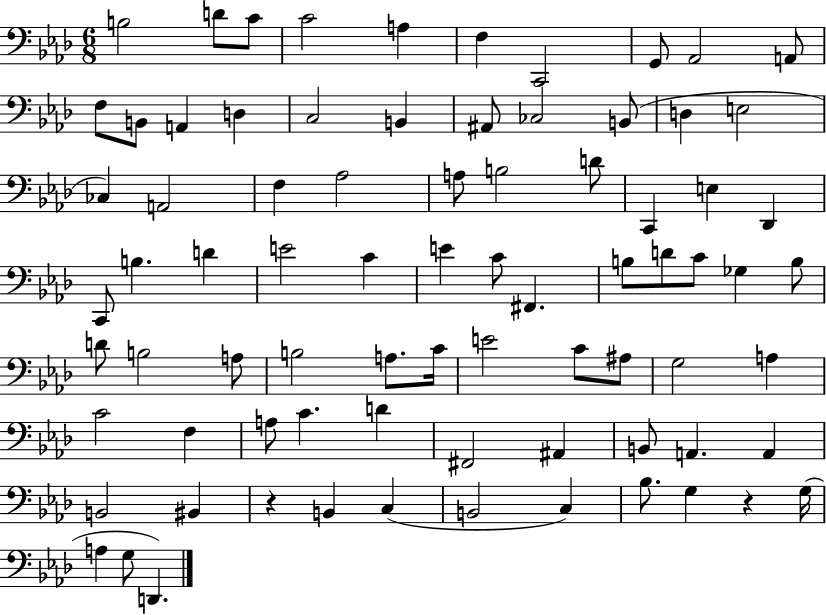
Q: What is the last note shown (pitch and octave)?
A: D2